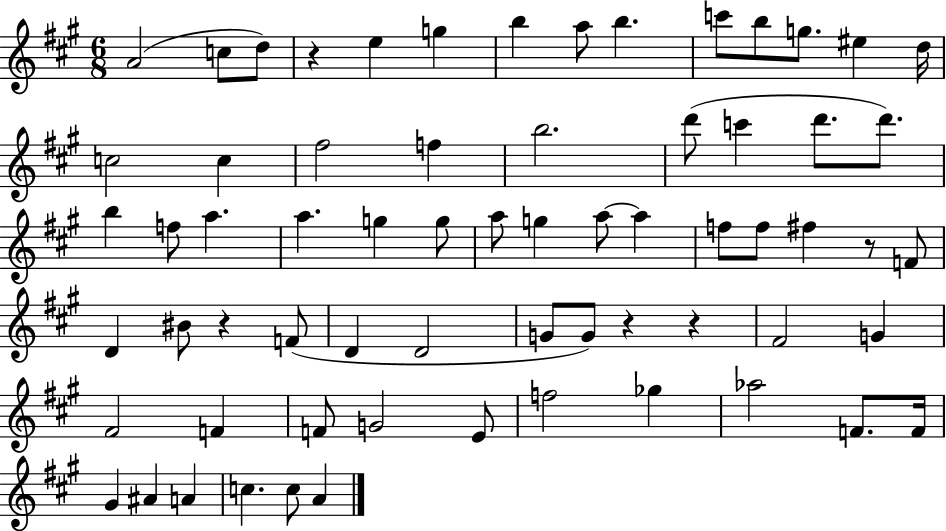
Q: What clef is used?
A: treble